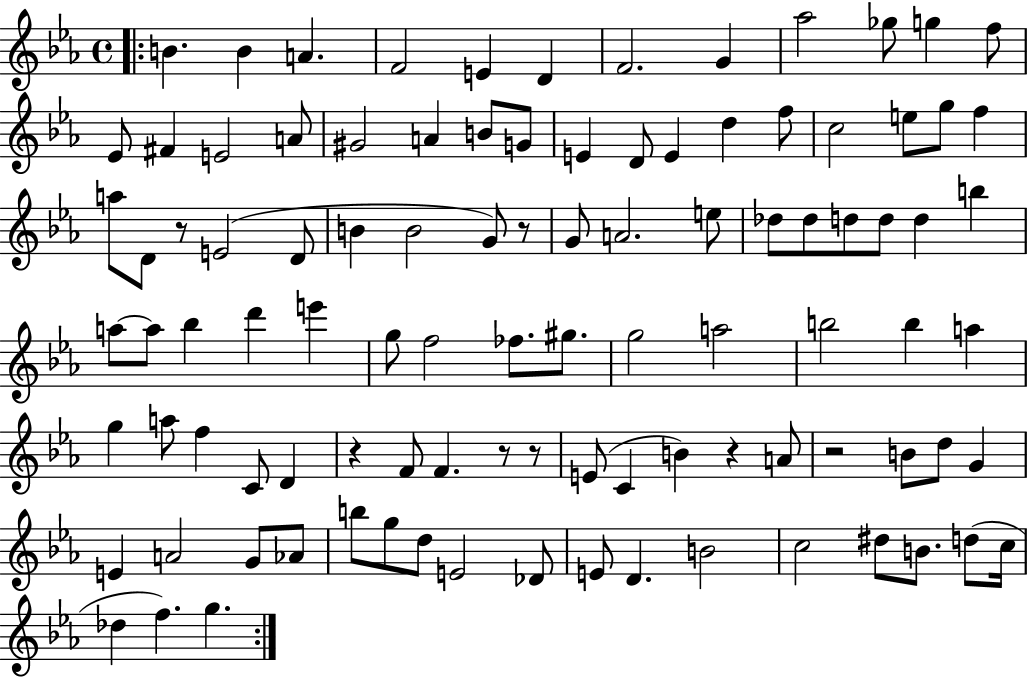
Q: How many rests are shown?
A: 7